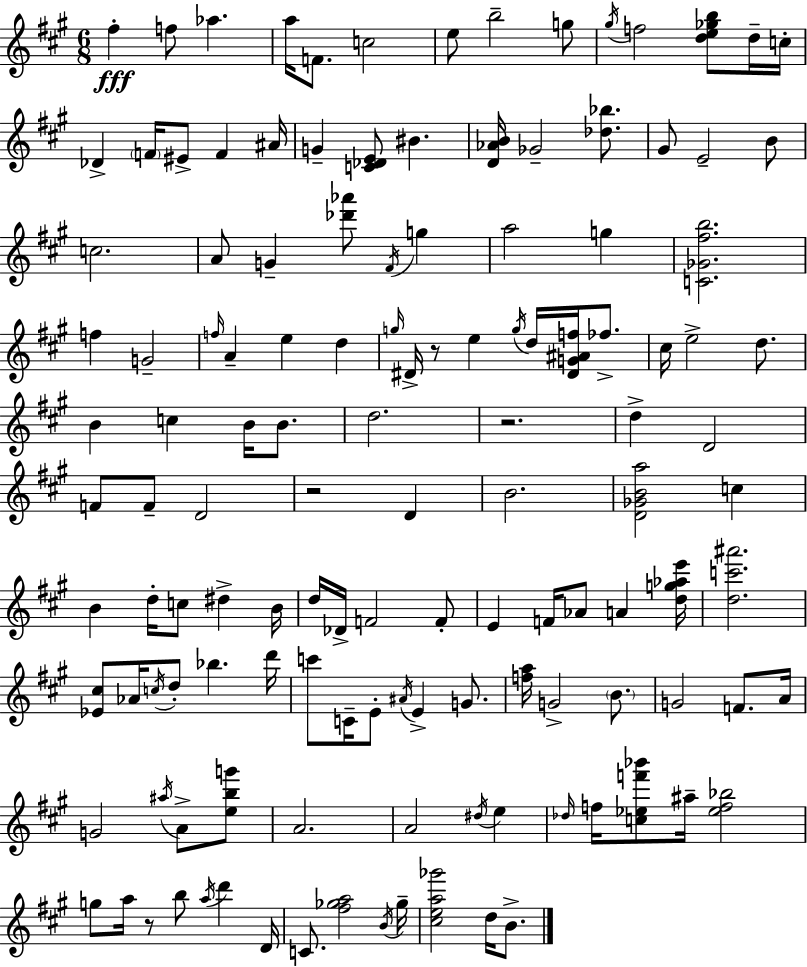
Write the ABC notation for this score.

X:1
T:
M:6/8
L:1/8
K:A
!fff!.f2 =f _a3 | a/2 =F3/2 =c4 | e !tenuto!b4 =g | {/g/2} =f4 [de_gb] !tenuto!d/2 .=c/2 |
!accent!_D2 =F/2 !accent!^E =F2 ^A/2 | !tenuto!=G2 [=C_DE] ^B3 | [D_AB]/2 !tenuto!_G4 [_d_b]3/2 | G !tenuto!E4 B |
=c6 | A !tenuto!=G2 [_d'_a'] {/F/2} =g2 | a4 =g2 | [=C_Gfb]6 |
=f2 !tenuto!=G4 | {=f/2} !tenuto!A2 e2 d2 | {=g/2} !accent!^D/2 z e2 {/=g/2} =d/2 [^D=G^A=f]/2 !accent!_f3/2 | c/2 !accent!e4 d3/2 |
B2 =c2 B/2 B3/2 | d6 | z6 | !accent!d2 D4 |
=F !tenuto!=F D4 | z4 D2 | B6 | [D_GBa]4 =c2 |
B2 .d/2 =c !accent!^d2 B/2 | d/2 !accent!_D/2 =F4 .=F | E2 =F/2 _A =A2 [d=g_ae']/2 | [d=c'^a']6 |
[_Ec] _A/2 {/=c/2} .d _b3 d'/2 | =c' !tenuto!=C/2 .E {/^A/2} !accent!E2 =G3/2 | [=fa]/2 !accent!=G4 B3/2 | =G4 =F3/2 A/2 |
=G4 {/^a/2} !accent!=A [eb=g'] | A6 | A4 {/^d/2} e2 | {_d/2} =f/2 [=c_e=f'_b'] !tenuto!^a/2 [_e=f_b]4 |
=g a/2 z b {/a/2} d'2 D/2 | =C3/2 [f_ga]4 {/B/2} !tenuto!_g/2 | [cea_g']4 d/2 !accent!B3/2 |]